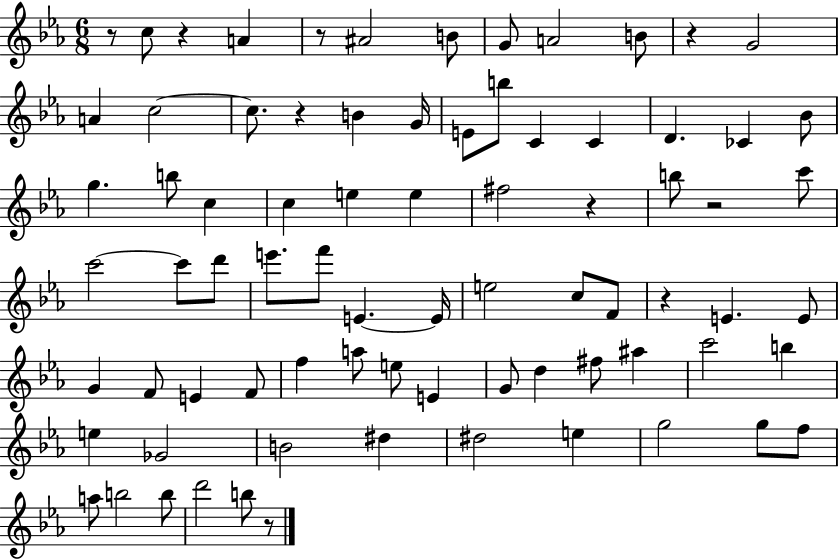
R/e C5/e R/q A4/q R/e A#4/h B4/e G4/e A4/h B4/e R/q G4/h A4/q C5/h C5/e. R/q B4/q G4/s E4/e B5/e C4/q C4/q D4/q. Cb4/q Bb4/e G5/q. B5/e C5/q C5/q E5/q E5/q F#5/h R/q B5/e R/h C6/e C6/h C6/e D6/e E6/e. F6/e E4/q. E4/s E5/h C5/e F4/e R/q E4/q. E4/e G4/q F4/e E4/q F4/e F5/q A5/e E5/e E4/q G4/e D5/q F#5/e A#5/q C6/h B5/q E5/q Gb4/h B4/h D#5/q D#5/h E5/q G5/h G5/e F5/e A5/e B5/h B5/e D6/h B5/e R/e